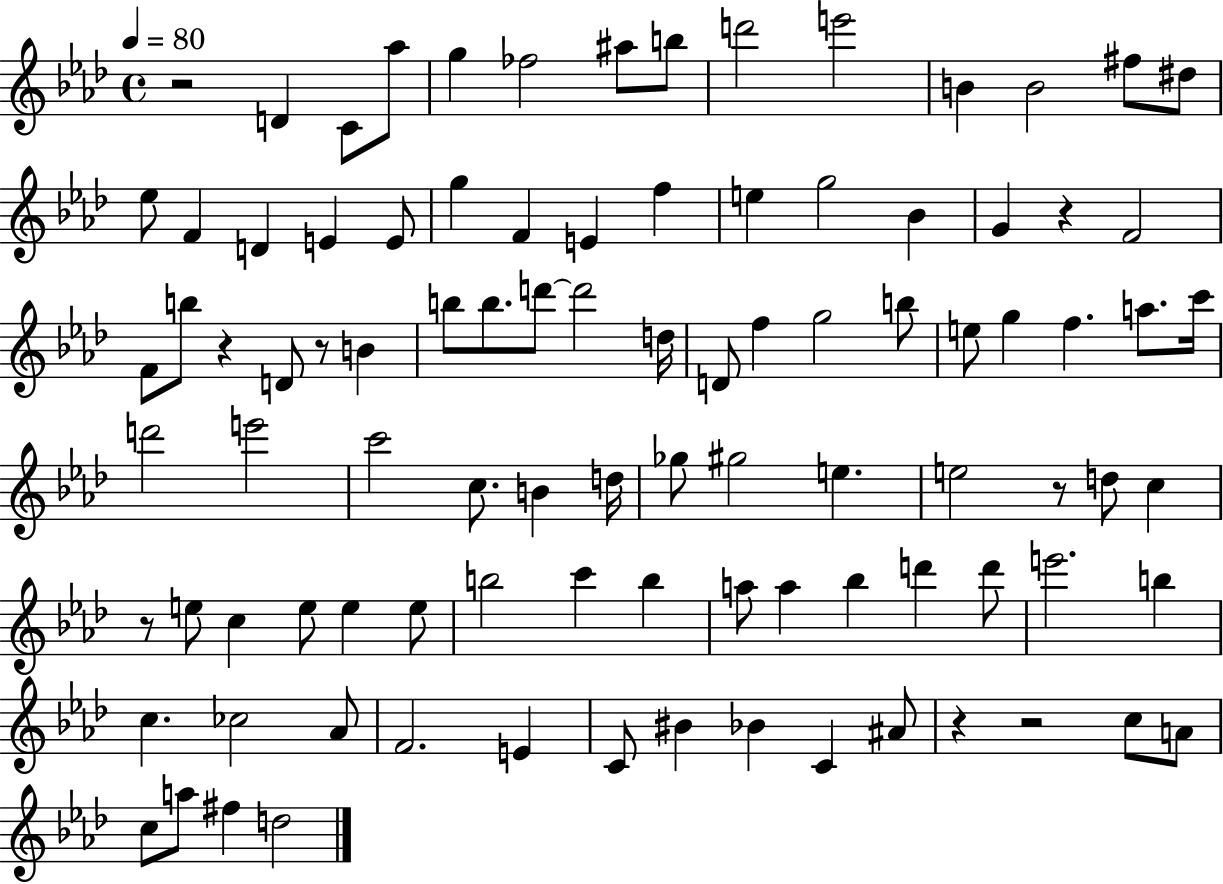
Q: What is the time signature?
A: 4/4